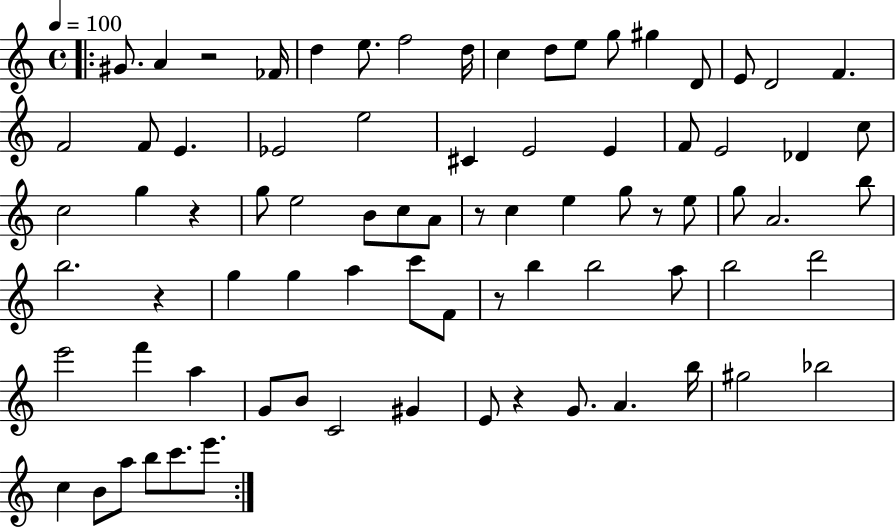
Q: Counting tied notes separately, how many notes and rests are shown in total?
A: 79